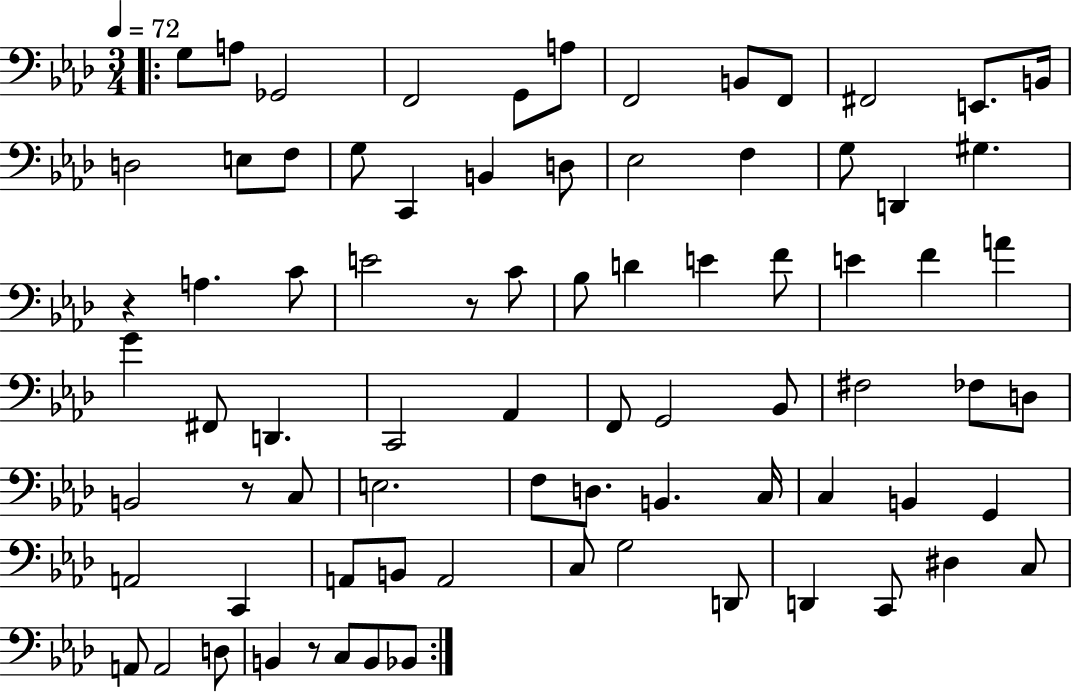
X:1
T:
M:3/4
L:1/8
Q:1/4=72
K:Ab clef=bass
|: G, =A, _G,,4 | F,,4 G,, =A, | F,,4 =B,, F,, | ^F,,4 =E,,3/2 =B,,/2 |
=D,4 =E, F, | G, C,,2 =B,,2 =D, | E,4 F,2 | G, =D,,2 ^G,3 |
z2 =A,3 C | =E4 z C | B, =D2 =E2 F | =E2 F2 =A2 |
G2 ^F,, =D,,3 | C,,4 A,,2 | F,, G,,4 B,, | ^F,4 _F, =D, |
=B,,4 z C, | =E,6 | F, =D,3/2 =B,,3 C,/2 | C,2 =B,,2 G,,2 |
=A,,4 C,,2 | =A,, =B,, =A,,4 | C, G,4 =D,, | =D,,2 C,, ^D,2 C, |
=A,, =A,,4 =D, | =B,,2 z C, =B,, _B,, :|